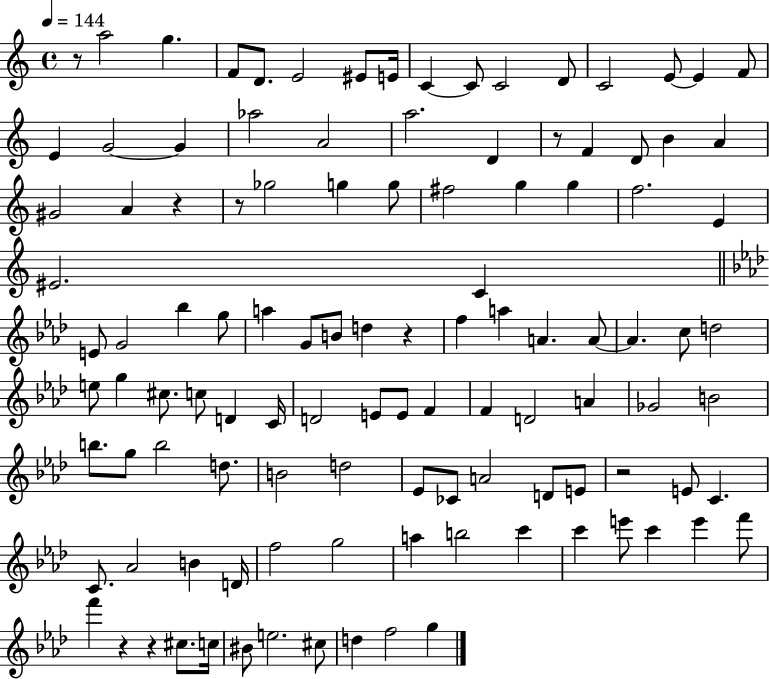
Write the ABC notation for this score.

X:1
T:
M:C
L:1/8
Q:1/4=144
K:C
z a4 g3 | F D3/2 E4 ^E =E/2 | C2- C C4 D | C4 E- E2 F |
E2 G4- G2 | _a4 =A4 | a6 D2 | z F2 D B2 A2 |
^G4 A2 z2 | z _g4 =g2 =g | ^f4 g2 g2 | f6 E2 |
^E6 C2 ||
K:Ab
=E G4 b2 g | =a2 G =B =d2 z2 | f2 =a2 =A3 =A- | =A3 c =d4 |
=e g2 ^c3/2 =c =D2 =C/2 | =D4 =E =E F2 | F2 =D4 =A2 | _G4 =B4 |
=b3/2 g =b4 =d3/2 | =B4 =d4 | E _C =A4 =D =E | z4 =E C3 |
C3/2 A4 =B2 =D/2 | f4 g4 | =a2 =b4 c'2 | c'2 =e' c'2 =e'2 f' |
f'2 z2 z2 ^c3/2 =c/2 | ^B =e6 ^c | =d2 f4 g2 |]